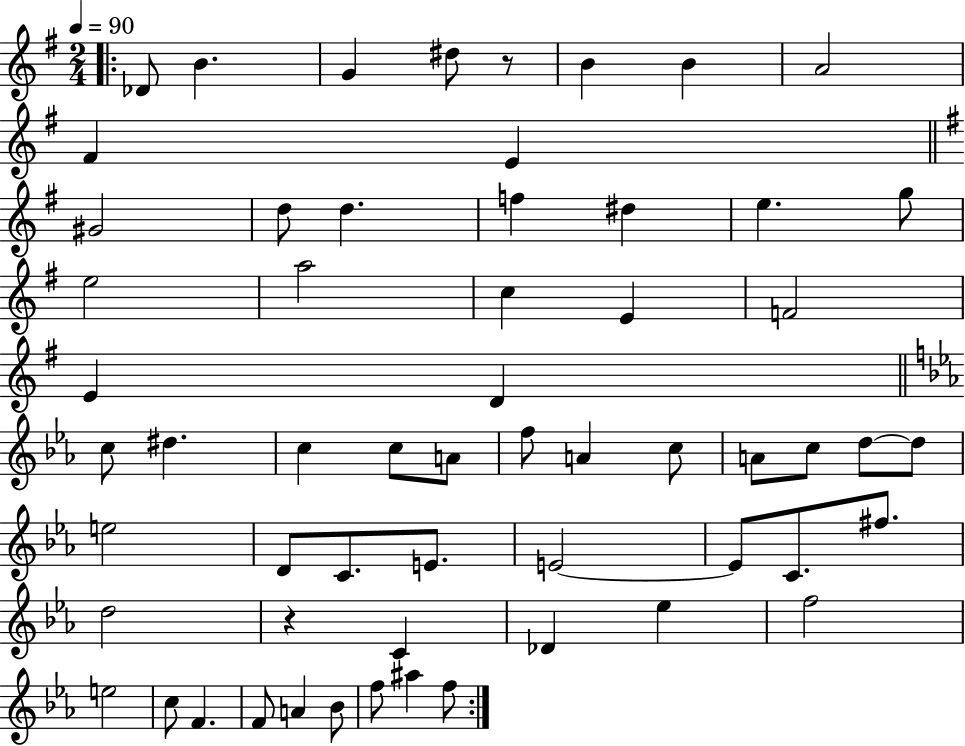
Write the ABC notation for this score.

X:1
T:
M:2/4
L:1/8
Q:1/4=90
K:G
|: _D B3 | G2 ^d z | B2 B2 | A4 |
F2 E2 ||
K:Em
^G4 | d d3 | =f2 ^d2 | e3 g |
e4 | a4 | c2 E2 | =F4 |
E2 D2 ||
K:Cm
c ^d3 | c2 c =A | f =A2 c | =A c d- d |
=e4 | D C3/2 =E3/2 | =E4- | =E C3/2 ^f3/2 |
d4 | z2 C2 | _D2 e2 | f4 |
=e4 | c F3 | F =A2 B | f ^a2 f :|